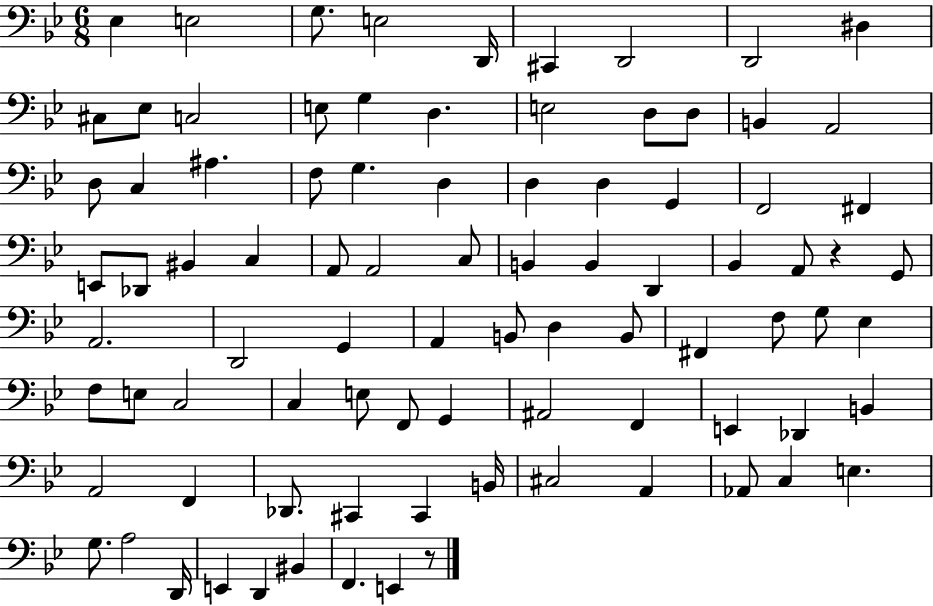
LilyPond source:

{
  \clef bass
  \numericTimeSignature
  \time 6/8
  \key bes \major
  ees4 e2 | g8. e2 d,16 | cis,4 d,2 | d,2 dis4 | \break cis8 ees8 c2 | e8 g4 d4. | e2 d8 d8 | b,4 a,2 | \break d8 c4 ais4. | f8 g4. d4 | d4 d4 g,4 | f,2 fis,4 | \break e,8 des,8 bis,4 c4 | a,8 a,2 c8 | b,4 b,4 d,4 | bes,4 a,8 r4 g,8 | \break a,2. | d,2 g,4 | a,4 b,8 d4 b,8 | fis,4 f8 g8 ees4 | \break f8 e8 c2 | c4 e8 f,8 g,4 | ais,2 f,4 | e,4 des,4 b,4 | \break a,2 f,4 | des,8. cis,4 cis,4 b,16 | cis2 a,4 | aes,8 c4 e4. | \break g8. a2 d,16 | e,4 d,4 bis,4 | f,4. e,4 r8 | \bar "|."
}